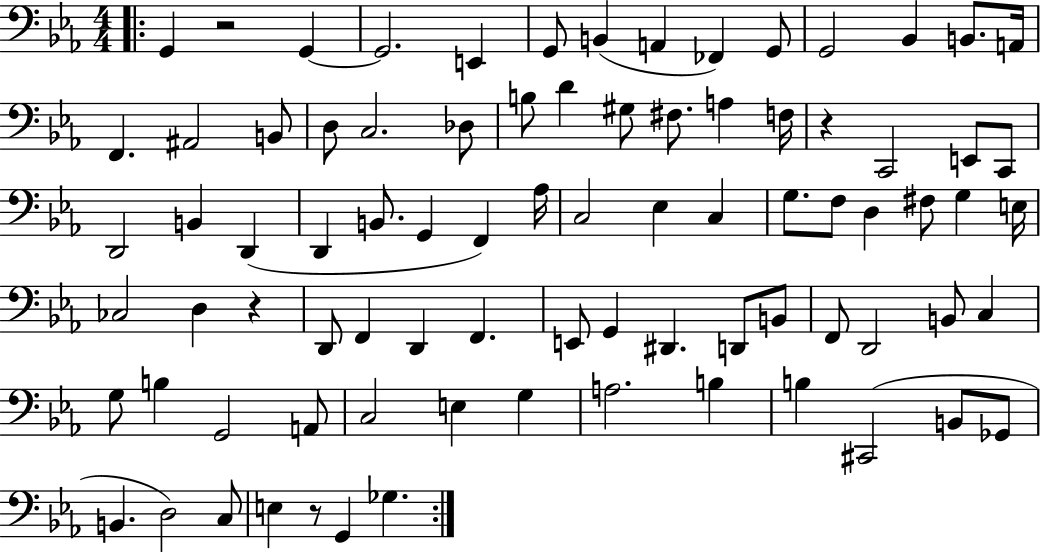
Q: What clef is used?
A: bass